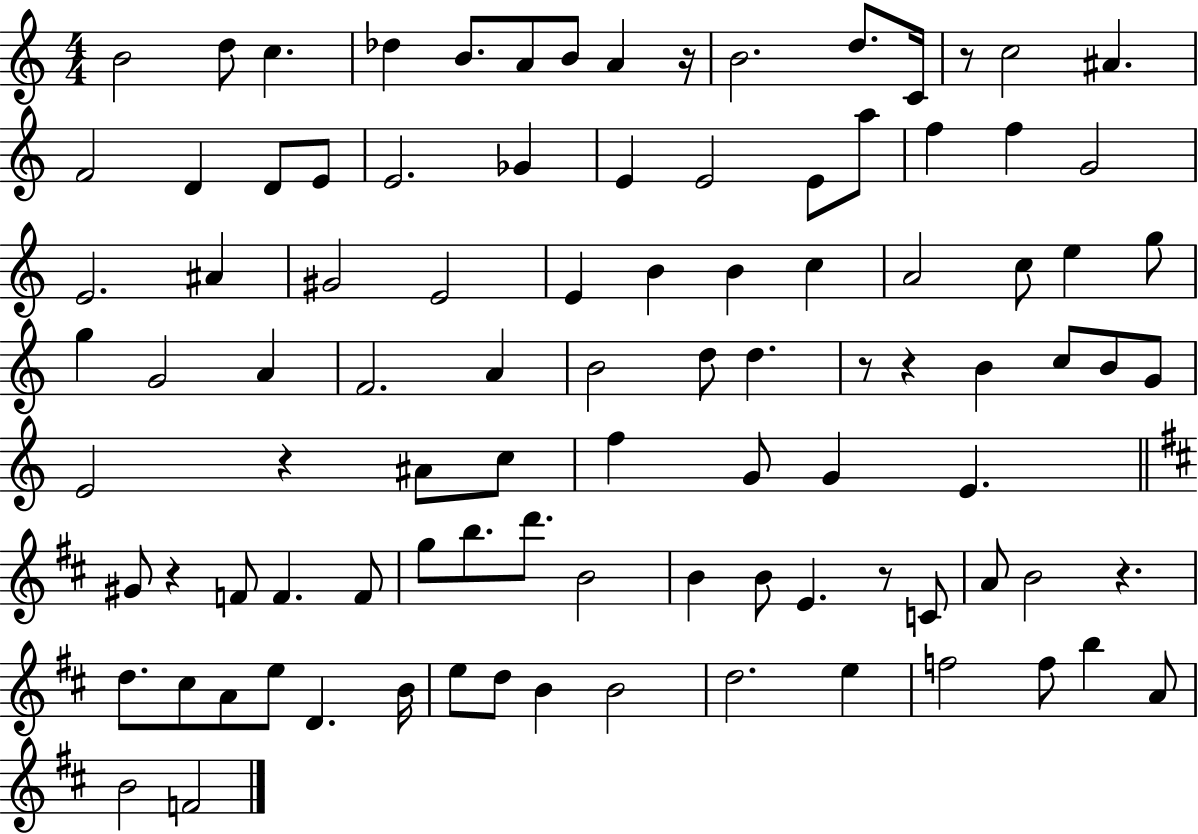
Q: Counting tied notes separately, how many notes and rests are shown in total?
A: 97